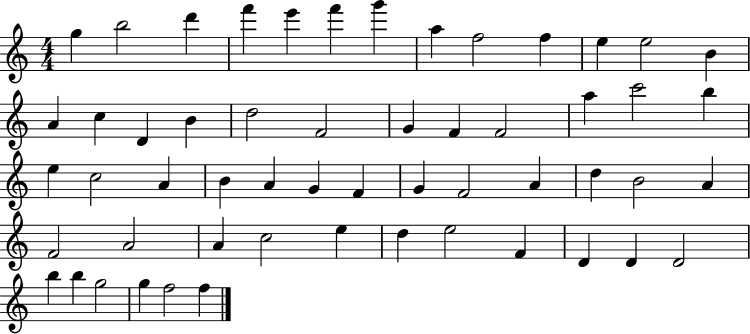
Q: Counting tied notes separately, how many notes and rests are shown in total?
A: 55